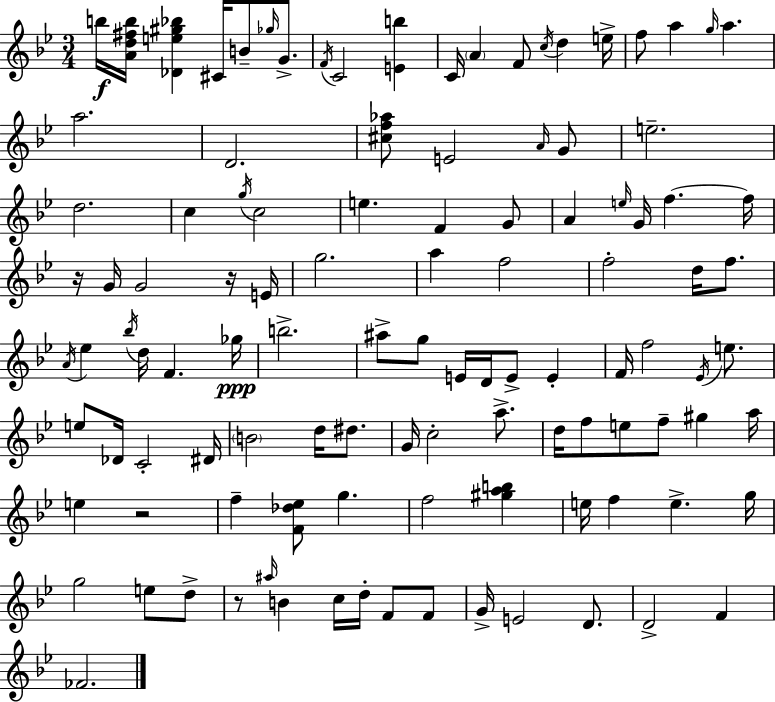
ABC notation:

X:1
T:
M:3/4
L:1/8
K:Gm
!f!=b/2 [Ad^f=b]/2 [_D=e^g_b]2 ^C/2 !tenuto!=B {_g/2} !accent!=G3/2 | {/F/2} C4 [=E=b]2 | C/2 A2 F {/c/2} d2 !accent!=e/2 | f a2 {g/2} a3 |
a6 | D6 | [^cf_a] =E4 {=A/2} G | !tenuto!=e6 |
d6 | c2 {/g/2} c4 | =e3 F2 G | A2 {=e/2} G/2 f3- f/2 |
z/2 G/2 G4 z/2 =E/2 | g6 | a2 f4 | .f4 d/2 f3/2 |
{/A/2} e2 {/b/2} d/2 F3 !ppp!_g/2 | !accent!=b6 | !accent!^a g =E/2 D/2 !accent!=E .=E2 | F/2 f4 {/E/2} =e3/2 |
=e _D/2 .C4 ^D/2 | =B4 d/2 ^d3/2 | G/2 .c4 !accent!a3/2 | d/2 f =e !tenuto!f ^g2 a/2 |
=e2 z4 | !tenuto!f2 [F_de] g3 | f4 [^ga=b]2 | =e/2 f2 !accent!=e3 g/2 |
g4 =e !accent!d | z {^a/2} =B2 c/2 .d/2 F F | !accent!G/2 =E4 D3/2 | !accent!D4 F2 |
_F6 |]